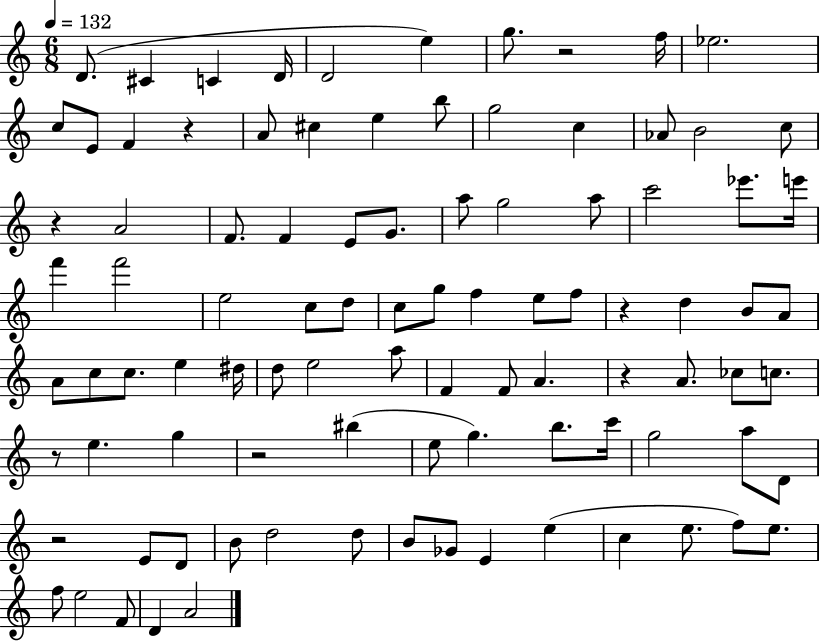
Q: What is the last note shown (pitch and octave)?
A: A4